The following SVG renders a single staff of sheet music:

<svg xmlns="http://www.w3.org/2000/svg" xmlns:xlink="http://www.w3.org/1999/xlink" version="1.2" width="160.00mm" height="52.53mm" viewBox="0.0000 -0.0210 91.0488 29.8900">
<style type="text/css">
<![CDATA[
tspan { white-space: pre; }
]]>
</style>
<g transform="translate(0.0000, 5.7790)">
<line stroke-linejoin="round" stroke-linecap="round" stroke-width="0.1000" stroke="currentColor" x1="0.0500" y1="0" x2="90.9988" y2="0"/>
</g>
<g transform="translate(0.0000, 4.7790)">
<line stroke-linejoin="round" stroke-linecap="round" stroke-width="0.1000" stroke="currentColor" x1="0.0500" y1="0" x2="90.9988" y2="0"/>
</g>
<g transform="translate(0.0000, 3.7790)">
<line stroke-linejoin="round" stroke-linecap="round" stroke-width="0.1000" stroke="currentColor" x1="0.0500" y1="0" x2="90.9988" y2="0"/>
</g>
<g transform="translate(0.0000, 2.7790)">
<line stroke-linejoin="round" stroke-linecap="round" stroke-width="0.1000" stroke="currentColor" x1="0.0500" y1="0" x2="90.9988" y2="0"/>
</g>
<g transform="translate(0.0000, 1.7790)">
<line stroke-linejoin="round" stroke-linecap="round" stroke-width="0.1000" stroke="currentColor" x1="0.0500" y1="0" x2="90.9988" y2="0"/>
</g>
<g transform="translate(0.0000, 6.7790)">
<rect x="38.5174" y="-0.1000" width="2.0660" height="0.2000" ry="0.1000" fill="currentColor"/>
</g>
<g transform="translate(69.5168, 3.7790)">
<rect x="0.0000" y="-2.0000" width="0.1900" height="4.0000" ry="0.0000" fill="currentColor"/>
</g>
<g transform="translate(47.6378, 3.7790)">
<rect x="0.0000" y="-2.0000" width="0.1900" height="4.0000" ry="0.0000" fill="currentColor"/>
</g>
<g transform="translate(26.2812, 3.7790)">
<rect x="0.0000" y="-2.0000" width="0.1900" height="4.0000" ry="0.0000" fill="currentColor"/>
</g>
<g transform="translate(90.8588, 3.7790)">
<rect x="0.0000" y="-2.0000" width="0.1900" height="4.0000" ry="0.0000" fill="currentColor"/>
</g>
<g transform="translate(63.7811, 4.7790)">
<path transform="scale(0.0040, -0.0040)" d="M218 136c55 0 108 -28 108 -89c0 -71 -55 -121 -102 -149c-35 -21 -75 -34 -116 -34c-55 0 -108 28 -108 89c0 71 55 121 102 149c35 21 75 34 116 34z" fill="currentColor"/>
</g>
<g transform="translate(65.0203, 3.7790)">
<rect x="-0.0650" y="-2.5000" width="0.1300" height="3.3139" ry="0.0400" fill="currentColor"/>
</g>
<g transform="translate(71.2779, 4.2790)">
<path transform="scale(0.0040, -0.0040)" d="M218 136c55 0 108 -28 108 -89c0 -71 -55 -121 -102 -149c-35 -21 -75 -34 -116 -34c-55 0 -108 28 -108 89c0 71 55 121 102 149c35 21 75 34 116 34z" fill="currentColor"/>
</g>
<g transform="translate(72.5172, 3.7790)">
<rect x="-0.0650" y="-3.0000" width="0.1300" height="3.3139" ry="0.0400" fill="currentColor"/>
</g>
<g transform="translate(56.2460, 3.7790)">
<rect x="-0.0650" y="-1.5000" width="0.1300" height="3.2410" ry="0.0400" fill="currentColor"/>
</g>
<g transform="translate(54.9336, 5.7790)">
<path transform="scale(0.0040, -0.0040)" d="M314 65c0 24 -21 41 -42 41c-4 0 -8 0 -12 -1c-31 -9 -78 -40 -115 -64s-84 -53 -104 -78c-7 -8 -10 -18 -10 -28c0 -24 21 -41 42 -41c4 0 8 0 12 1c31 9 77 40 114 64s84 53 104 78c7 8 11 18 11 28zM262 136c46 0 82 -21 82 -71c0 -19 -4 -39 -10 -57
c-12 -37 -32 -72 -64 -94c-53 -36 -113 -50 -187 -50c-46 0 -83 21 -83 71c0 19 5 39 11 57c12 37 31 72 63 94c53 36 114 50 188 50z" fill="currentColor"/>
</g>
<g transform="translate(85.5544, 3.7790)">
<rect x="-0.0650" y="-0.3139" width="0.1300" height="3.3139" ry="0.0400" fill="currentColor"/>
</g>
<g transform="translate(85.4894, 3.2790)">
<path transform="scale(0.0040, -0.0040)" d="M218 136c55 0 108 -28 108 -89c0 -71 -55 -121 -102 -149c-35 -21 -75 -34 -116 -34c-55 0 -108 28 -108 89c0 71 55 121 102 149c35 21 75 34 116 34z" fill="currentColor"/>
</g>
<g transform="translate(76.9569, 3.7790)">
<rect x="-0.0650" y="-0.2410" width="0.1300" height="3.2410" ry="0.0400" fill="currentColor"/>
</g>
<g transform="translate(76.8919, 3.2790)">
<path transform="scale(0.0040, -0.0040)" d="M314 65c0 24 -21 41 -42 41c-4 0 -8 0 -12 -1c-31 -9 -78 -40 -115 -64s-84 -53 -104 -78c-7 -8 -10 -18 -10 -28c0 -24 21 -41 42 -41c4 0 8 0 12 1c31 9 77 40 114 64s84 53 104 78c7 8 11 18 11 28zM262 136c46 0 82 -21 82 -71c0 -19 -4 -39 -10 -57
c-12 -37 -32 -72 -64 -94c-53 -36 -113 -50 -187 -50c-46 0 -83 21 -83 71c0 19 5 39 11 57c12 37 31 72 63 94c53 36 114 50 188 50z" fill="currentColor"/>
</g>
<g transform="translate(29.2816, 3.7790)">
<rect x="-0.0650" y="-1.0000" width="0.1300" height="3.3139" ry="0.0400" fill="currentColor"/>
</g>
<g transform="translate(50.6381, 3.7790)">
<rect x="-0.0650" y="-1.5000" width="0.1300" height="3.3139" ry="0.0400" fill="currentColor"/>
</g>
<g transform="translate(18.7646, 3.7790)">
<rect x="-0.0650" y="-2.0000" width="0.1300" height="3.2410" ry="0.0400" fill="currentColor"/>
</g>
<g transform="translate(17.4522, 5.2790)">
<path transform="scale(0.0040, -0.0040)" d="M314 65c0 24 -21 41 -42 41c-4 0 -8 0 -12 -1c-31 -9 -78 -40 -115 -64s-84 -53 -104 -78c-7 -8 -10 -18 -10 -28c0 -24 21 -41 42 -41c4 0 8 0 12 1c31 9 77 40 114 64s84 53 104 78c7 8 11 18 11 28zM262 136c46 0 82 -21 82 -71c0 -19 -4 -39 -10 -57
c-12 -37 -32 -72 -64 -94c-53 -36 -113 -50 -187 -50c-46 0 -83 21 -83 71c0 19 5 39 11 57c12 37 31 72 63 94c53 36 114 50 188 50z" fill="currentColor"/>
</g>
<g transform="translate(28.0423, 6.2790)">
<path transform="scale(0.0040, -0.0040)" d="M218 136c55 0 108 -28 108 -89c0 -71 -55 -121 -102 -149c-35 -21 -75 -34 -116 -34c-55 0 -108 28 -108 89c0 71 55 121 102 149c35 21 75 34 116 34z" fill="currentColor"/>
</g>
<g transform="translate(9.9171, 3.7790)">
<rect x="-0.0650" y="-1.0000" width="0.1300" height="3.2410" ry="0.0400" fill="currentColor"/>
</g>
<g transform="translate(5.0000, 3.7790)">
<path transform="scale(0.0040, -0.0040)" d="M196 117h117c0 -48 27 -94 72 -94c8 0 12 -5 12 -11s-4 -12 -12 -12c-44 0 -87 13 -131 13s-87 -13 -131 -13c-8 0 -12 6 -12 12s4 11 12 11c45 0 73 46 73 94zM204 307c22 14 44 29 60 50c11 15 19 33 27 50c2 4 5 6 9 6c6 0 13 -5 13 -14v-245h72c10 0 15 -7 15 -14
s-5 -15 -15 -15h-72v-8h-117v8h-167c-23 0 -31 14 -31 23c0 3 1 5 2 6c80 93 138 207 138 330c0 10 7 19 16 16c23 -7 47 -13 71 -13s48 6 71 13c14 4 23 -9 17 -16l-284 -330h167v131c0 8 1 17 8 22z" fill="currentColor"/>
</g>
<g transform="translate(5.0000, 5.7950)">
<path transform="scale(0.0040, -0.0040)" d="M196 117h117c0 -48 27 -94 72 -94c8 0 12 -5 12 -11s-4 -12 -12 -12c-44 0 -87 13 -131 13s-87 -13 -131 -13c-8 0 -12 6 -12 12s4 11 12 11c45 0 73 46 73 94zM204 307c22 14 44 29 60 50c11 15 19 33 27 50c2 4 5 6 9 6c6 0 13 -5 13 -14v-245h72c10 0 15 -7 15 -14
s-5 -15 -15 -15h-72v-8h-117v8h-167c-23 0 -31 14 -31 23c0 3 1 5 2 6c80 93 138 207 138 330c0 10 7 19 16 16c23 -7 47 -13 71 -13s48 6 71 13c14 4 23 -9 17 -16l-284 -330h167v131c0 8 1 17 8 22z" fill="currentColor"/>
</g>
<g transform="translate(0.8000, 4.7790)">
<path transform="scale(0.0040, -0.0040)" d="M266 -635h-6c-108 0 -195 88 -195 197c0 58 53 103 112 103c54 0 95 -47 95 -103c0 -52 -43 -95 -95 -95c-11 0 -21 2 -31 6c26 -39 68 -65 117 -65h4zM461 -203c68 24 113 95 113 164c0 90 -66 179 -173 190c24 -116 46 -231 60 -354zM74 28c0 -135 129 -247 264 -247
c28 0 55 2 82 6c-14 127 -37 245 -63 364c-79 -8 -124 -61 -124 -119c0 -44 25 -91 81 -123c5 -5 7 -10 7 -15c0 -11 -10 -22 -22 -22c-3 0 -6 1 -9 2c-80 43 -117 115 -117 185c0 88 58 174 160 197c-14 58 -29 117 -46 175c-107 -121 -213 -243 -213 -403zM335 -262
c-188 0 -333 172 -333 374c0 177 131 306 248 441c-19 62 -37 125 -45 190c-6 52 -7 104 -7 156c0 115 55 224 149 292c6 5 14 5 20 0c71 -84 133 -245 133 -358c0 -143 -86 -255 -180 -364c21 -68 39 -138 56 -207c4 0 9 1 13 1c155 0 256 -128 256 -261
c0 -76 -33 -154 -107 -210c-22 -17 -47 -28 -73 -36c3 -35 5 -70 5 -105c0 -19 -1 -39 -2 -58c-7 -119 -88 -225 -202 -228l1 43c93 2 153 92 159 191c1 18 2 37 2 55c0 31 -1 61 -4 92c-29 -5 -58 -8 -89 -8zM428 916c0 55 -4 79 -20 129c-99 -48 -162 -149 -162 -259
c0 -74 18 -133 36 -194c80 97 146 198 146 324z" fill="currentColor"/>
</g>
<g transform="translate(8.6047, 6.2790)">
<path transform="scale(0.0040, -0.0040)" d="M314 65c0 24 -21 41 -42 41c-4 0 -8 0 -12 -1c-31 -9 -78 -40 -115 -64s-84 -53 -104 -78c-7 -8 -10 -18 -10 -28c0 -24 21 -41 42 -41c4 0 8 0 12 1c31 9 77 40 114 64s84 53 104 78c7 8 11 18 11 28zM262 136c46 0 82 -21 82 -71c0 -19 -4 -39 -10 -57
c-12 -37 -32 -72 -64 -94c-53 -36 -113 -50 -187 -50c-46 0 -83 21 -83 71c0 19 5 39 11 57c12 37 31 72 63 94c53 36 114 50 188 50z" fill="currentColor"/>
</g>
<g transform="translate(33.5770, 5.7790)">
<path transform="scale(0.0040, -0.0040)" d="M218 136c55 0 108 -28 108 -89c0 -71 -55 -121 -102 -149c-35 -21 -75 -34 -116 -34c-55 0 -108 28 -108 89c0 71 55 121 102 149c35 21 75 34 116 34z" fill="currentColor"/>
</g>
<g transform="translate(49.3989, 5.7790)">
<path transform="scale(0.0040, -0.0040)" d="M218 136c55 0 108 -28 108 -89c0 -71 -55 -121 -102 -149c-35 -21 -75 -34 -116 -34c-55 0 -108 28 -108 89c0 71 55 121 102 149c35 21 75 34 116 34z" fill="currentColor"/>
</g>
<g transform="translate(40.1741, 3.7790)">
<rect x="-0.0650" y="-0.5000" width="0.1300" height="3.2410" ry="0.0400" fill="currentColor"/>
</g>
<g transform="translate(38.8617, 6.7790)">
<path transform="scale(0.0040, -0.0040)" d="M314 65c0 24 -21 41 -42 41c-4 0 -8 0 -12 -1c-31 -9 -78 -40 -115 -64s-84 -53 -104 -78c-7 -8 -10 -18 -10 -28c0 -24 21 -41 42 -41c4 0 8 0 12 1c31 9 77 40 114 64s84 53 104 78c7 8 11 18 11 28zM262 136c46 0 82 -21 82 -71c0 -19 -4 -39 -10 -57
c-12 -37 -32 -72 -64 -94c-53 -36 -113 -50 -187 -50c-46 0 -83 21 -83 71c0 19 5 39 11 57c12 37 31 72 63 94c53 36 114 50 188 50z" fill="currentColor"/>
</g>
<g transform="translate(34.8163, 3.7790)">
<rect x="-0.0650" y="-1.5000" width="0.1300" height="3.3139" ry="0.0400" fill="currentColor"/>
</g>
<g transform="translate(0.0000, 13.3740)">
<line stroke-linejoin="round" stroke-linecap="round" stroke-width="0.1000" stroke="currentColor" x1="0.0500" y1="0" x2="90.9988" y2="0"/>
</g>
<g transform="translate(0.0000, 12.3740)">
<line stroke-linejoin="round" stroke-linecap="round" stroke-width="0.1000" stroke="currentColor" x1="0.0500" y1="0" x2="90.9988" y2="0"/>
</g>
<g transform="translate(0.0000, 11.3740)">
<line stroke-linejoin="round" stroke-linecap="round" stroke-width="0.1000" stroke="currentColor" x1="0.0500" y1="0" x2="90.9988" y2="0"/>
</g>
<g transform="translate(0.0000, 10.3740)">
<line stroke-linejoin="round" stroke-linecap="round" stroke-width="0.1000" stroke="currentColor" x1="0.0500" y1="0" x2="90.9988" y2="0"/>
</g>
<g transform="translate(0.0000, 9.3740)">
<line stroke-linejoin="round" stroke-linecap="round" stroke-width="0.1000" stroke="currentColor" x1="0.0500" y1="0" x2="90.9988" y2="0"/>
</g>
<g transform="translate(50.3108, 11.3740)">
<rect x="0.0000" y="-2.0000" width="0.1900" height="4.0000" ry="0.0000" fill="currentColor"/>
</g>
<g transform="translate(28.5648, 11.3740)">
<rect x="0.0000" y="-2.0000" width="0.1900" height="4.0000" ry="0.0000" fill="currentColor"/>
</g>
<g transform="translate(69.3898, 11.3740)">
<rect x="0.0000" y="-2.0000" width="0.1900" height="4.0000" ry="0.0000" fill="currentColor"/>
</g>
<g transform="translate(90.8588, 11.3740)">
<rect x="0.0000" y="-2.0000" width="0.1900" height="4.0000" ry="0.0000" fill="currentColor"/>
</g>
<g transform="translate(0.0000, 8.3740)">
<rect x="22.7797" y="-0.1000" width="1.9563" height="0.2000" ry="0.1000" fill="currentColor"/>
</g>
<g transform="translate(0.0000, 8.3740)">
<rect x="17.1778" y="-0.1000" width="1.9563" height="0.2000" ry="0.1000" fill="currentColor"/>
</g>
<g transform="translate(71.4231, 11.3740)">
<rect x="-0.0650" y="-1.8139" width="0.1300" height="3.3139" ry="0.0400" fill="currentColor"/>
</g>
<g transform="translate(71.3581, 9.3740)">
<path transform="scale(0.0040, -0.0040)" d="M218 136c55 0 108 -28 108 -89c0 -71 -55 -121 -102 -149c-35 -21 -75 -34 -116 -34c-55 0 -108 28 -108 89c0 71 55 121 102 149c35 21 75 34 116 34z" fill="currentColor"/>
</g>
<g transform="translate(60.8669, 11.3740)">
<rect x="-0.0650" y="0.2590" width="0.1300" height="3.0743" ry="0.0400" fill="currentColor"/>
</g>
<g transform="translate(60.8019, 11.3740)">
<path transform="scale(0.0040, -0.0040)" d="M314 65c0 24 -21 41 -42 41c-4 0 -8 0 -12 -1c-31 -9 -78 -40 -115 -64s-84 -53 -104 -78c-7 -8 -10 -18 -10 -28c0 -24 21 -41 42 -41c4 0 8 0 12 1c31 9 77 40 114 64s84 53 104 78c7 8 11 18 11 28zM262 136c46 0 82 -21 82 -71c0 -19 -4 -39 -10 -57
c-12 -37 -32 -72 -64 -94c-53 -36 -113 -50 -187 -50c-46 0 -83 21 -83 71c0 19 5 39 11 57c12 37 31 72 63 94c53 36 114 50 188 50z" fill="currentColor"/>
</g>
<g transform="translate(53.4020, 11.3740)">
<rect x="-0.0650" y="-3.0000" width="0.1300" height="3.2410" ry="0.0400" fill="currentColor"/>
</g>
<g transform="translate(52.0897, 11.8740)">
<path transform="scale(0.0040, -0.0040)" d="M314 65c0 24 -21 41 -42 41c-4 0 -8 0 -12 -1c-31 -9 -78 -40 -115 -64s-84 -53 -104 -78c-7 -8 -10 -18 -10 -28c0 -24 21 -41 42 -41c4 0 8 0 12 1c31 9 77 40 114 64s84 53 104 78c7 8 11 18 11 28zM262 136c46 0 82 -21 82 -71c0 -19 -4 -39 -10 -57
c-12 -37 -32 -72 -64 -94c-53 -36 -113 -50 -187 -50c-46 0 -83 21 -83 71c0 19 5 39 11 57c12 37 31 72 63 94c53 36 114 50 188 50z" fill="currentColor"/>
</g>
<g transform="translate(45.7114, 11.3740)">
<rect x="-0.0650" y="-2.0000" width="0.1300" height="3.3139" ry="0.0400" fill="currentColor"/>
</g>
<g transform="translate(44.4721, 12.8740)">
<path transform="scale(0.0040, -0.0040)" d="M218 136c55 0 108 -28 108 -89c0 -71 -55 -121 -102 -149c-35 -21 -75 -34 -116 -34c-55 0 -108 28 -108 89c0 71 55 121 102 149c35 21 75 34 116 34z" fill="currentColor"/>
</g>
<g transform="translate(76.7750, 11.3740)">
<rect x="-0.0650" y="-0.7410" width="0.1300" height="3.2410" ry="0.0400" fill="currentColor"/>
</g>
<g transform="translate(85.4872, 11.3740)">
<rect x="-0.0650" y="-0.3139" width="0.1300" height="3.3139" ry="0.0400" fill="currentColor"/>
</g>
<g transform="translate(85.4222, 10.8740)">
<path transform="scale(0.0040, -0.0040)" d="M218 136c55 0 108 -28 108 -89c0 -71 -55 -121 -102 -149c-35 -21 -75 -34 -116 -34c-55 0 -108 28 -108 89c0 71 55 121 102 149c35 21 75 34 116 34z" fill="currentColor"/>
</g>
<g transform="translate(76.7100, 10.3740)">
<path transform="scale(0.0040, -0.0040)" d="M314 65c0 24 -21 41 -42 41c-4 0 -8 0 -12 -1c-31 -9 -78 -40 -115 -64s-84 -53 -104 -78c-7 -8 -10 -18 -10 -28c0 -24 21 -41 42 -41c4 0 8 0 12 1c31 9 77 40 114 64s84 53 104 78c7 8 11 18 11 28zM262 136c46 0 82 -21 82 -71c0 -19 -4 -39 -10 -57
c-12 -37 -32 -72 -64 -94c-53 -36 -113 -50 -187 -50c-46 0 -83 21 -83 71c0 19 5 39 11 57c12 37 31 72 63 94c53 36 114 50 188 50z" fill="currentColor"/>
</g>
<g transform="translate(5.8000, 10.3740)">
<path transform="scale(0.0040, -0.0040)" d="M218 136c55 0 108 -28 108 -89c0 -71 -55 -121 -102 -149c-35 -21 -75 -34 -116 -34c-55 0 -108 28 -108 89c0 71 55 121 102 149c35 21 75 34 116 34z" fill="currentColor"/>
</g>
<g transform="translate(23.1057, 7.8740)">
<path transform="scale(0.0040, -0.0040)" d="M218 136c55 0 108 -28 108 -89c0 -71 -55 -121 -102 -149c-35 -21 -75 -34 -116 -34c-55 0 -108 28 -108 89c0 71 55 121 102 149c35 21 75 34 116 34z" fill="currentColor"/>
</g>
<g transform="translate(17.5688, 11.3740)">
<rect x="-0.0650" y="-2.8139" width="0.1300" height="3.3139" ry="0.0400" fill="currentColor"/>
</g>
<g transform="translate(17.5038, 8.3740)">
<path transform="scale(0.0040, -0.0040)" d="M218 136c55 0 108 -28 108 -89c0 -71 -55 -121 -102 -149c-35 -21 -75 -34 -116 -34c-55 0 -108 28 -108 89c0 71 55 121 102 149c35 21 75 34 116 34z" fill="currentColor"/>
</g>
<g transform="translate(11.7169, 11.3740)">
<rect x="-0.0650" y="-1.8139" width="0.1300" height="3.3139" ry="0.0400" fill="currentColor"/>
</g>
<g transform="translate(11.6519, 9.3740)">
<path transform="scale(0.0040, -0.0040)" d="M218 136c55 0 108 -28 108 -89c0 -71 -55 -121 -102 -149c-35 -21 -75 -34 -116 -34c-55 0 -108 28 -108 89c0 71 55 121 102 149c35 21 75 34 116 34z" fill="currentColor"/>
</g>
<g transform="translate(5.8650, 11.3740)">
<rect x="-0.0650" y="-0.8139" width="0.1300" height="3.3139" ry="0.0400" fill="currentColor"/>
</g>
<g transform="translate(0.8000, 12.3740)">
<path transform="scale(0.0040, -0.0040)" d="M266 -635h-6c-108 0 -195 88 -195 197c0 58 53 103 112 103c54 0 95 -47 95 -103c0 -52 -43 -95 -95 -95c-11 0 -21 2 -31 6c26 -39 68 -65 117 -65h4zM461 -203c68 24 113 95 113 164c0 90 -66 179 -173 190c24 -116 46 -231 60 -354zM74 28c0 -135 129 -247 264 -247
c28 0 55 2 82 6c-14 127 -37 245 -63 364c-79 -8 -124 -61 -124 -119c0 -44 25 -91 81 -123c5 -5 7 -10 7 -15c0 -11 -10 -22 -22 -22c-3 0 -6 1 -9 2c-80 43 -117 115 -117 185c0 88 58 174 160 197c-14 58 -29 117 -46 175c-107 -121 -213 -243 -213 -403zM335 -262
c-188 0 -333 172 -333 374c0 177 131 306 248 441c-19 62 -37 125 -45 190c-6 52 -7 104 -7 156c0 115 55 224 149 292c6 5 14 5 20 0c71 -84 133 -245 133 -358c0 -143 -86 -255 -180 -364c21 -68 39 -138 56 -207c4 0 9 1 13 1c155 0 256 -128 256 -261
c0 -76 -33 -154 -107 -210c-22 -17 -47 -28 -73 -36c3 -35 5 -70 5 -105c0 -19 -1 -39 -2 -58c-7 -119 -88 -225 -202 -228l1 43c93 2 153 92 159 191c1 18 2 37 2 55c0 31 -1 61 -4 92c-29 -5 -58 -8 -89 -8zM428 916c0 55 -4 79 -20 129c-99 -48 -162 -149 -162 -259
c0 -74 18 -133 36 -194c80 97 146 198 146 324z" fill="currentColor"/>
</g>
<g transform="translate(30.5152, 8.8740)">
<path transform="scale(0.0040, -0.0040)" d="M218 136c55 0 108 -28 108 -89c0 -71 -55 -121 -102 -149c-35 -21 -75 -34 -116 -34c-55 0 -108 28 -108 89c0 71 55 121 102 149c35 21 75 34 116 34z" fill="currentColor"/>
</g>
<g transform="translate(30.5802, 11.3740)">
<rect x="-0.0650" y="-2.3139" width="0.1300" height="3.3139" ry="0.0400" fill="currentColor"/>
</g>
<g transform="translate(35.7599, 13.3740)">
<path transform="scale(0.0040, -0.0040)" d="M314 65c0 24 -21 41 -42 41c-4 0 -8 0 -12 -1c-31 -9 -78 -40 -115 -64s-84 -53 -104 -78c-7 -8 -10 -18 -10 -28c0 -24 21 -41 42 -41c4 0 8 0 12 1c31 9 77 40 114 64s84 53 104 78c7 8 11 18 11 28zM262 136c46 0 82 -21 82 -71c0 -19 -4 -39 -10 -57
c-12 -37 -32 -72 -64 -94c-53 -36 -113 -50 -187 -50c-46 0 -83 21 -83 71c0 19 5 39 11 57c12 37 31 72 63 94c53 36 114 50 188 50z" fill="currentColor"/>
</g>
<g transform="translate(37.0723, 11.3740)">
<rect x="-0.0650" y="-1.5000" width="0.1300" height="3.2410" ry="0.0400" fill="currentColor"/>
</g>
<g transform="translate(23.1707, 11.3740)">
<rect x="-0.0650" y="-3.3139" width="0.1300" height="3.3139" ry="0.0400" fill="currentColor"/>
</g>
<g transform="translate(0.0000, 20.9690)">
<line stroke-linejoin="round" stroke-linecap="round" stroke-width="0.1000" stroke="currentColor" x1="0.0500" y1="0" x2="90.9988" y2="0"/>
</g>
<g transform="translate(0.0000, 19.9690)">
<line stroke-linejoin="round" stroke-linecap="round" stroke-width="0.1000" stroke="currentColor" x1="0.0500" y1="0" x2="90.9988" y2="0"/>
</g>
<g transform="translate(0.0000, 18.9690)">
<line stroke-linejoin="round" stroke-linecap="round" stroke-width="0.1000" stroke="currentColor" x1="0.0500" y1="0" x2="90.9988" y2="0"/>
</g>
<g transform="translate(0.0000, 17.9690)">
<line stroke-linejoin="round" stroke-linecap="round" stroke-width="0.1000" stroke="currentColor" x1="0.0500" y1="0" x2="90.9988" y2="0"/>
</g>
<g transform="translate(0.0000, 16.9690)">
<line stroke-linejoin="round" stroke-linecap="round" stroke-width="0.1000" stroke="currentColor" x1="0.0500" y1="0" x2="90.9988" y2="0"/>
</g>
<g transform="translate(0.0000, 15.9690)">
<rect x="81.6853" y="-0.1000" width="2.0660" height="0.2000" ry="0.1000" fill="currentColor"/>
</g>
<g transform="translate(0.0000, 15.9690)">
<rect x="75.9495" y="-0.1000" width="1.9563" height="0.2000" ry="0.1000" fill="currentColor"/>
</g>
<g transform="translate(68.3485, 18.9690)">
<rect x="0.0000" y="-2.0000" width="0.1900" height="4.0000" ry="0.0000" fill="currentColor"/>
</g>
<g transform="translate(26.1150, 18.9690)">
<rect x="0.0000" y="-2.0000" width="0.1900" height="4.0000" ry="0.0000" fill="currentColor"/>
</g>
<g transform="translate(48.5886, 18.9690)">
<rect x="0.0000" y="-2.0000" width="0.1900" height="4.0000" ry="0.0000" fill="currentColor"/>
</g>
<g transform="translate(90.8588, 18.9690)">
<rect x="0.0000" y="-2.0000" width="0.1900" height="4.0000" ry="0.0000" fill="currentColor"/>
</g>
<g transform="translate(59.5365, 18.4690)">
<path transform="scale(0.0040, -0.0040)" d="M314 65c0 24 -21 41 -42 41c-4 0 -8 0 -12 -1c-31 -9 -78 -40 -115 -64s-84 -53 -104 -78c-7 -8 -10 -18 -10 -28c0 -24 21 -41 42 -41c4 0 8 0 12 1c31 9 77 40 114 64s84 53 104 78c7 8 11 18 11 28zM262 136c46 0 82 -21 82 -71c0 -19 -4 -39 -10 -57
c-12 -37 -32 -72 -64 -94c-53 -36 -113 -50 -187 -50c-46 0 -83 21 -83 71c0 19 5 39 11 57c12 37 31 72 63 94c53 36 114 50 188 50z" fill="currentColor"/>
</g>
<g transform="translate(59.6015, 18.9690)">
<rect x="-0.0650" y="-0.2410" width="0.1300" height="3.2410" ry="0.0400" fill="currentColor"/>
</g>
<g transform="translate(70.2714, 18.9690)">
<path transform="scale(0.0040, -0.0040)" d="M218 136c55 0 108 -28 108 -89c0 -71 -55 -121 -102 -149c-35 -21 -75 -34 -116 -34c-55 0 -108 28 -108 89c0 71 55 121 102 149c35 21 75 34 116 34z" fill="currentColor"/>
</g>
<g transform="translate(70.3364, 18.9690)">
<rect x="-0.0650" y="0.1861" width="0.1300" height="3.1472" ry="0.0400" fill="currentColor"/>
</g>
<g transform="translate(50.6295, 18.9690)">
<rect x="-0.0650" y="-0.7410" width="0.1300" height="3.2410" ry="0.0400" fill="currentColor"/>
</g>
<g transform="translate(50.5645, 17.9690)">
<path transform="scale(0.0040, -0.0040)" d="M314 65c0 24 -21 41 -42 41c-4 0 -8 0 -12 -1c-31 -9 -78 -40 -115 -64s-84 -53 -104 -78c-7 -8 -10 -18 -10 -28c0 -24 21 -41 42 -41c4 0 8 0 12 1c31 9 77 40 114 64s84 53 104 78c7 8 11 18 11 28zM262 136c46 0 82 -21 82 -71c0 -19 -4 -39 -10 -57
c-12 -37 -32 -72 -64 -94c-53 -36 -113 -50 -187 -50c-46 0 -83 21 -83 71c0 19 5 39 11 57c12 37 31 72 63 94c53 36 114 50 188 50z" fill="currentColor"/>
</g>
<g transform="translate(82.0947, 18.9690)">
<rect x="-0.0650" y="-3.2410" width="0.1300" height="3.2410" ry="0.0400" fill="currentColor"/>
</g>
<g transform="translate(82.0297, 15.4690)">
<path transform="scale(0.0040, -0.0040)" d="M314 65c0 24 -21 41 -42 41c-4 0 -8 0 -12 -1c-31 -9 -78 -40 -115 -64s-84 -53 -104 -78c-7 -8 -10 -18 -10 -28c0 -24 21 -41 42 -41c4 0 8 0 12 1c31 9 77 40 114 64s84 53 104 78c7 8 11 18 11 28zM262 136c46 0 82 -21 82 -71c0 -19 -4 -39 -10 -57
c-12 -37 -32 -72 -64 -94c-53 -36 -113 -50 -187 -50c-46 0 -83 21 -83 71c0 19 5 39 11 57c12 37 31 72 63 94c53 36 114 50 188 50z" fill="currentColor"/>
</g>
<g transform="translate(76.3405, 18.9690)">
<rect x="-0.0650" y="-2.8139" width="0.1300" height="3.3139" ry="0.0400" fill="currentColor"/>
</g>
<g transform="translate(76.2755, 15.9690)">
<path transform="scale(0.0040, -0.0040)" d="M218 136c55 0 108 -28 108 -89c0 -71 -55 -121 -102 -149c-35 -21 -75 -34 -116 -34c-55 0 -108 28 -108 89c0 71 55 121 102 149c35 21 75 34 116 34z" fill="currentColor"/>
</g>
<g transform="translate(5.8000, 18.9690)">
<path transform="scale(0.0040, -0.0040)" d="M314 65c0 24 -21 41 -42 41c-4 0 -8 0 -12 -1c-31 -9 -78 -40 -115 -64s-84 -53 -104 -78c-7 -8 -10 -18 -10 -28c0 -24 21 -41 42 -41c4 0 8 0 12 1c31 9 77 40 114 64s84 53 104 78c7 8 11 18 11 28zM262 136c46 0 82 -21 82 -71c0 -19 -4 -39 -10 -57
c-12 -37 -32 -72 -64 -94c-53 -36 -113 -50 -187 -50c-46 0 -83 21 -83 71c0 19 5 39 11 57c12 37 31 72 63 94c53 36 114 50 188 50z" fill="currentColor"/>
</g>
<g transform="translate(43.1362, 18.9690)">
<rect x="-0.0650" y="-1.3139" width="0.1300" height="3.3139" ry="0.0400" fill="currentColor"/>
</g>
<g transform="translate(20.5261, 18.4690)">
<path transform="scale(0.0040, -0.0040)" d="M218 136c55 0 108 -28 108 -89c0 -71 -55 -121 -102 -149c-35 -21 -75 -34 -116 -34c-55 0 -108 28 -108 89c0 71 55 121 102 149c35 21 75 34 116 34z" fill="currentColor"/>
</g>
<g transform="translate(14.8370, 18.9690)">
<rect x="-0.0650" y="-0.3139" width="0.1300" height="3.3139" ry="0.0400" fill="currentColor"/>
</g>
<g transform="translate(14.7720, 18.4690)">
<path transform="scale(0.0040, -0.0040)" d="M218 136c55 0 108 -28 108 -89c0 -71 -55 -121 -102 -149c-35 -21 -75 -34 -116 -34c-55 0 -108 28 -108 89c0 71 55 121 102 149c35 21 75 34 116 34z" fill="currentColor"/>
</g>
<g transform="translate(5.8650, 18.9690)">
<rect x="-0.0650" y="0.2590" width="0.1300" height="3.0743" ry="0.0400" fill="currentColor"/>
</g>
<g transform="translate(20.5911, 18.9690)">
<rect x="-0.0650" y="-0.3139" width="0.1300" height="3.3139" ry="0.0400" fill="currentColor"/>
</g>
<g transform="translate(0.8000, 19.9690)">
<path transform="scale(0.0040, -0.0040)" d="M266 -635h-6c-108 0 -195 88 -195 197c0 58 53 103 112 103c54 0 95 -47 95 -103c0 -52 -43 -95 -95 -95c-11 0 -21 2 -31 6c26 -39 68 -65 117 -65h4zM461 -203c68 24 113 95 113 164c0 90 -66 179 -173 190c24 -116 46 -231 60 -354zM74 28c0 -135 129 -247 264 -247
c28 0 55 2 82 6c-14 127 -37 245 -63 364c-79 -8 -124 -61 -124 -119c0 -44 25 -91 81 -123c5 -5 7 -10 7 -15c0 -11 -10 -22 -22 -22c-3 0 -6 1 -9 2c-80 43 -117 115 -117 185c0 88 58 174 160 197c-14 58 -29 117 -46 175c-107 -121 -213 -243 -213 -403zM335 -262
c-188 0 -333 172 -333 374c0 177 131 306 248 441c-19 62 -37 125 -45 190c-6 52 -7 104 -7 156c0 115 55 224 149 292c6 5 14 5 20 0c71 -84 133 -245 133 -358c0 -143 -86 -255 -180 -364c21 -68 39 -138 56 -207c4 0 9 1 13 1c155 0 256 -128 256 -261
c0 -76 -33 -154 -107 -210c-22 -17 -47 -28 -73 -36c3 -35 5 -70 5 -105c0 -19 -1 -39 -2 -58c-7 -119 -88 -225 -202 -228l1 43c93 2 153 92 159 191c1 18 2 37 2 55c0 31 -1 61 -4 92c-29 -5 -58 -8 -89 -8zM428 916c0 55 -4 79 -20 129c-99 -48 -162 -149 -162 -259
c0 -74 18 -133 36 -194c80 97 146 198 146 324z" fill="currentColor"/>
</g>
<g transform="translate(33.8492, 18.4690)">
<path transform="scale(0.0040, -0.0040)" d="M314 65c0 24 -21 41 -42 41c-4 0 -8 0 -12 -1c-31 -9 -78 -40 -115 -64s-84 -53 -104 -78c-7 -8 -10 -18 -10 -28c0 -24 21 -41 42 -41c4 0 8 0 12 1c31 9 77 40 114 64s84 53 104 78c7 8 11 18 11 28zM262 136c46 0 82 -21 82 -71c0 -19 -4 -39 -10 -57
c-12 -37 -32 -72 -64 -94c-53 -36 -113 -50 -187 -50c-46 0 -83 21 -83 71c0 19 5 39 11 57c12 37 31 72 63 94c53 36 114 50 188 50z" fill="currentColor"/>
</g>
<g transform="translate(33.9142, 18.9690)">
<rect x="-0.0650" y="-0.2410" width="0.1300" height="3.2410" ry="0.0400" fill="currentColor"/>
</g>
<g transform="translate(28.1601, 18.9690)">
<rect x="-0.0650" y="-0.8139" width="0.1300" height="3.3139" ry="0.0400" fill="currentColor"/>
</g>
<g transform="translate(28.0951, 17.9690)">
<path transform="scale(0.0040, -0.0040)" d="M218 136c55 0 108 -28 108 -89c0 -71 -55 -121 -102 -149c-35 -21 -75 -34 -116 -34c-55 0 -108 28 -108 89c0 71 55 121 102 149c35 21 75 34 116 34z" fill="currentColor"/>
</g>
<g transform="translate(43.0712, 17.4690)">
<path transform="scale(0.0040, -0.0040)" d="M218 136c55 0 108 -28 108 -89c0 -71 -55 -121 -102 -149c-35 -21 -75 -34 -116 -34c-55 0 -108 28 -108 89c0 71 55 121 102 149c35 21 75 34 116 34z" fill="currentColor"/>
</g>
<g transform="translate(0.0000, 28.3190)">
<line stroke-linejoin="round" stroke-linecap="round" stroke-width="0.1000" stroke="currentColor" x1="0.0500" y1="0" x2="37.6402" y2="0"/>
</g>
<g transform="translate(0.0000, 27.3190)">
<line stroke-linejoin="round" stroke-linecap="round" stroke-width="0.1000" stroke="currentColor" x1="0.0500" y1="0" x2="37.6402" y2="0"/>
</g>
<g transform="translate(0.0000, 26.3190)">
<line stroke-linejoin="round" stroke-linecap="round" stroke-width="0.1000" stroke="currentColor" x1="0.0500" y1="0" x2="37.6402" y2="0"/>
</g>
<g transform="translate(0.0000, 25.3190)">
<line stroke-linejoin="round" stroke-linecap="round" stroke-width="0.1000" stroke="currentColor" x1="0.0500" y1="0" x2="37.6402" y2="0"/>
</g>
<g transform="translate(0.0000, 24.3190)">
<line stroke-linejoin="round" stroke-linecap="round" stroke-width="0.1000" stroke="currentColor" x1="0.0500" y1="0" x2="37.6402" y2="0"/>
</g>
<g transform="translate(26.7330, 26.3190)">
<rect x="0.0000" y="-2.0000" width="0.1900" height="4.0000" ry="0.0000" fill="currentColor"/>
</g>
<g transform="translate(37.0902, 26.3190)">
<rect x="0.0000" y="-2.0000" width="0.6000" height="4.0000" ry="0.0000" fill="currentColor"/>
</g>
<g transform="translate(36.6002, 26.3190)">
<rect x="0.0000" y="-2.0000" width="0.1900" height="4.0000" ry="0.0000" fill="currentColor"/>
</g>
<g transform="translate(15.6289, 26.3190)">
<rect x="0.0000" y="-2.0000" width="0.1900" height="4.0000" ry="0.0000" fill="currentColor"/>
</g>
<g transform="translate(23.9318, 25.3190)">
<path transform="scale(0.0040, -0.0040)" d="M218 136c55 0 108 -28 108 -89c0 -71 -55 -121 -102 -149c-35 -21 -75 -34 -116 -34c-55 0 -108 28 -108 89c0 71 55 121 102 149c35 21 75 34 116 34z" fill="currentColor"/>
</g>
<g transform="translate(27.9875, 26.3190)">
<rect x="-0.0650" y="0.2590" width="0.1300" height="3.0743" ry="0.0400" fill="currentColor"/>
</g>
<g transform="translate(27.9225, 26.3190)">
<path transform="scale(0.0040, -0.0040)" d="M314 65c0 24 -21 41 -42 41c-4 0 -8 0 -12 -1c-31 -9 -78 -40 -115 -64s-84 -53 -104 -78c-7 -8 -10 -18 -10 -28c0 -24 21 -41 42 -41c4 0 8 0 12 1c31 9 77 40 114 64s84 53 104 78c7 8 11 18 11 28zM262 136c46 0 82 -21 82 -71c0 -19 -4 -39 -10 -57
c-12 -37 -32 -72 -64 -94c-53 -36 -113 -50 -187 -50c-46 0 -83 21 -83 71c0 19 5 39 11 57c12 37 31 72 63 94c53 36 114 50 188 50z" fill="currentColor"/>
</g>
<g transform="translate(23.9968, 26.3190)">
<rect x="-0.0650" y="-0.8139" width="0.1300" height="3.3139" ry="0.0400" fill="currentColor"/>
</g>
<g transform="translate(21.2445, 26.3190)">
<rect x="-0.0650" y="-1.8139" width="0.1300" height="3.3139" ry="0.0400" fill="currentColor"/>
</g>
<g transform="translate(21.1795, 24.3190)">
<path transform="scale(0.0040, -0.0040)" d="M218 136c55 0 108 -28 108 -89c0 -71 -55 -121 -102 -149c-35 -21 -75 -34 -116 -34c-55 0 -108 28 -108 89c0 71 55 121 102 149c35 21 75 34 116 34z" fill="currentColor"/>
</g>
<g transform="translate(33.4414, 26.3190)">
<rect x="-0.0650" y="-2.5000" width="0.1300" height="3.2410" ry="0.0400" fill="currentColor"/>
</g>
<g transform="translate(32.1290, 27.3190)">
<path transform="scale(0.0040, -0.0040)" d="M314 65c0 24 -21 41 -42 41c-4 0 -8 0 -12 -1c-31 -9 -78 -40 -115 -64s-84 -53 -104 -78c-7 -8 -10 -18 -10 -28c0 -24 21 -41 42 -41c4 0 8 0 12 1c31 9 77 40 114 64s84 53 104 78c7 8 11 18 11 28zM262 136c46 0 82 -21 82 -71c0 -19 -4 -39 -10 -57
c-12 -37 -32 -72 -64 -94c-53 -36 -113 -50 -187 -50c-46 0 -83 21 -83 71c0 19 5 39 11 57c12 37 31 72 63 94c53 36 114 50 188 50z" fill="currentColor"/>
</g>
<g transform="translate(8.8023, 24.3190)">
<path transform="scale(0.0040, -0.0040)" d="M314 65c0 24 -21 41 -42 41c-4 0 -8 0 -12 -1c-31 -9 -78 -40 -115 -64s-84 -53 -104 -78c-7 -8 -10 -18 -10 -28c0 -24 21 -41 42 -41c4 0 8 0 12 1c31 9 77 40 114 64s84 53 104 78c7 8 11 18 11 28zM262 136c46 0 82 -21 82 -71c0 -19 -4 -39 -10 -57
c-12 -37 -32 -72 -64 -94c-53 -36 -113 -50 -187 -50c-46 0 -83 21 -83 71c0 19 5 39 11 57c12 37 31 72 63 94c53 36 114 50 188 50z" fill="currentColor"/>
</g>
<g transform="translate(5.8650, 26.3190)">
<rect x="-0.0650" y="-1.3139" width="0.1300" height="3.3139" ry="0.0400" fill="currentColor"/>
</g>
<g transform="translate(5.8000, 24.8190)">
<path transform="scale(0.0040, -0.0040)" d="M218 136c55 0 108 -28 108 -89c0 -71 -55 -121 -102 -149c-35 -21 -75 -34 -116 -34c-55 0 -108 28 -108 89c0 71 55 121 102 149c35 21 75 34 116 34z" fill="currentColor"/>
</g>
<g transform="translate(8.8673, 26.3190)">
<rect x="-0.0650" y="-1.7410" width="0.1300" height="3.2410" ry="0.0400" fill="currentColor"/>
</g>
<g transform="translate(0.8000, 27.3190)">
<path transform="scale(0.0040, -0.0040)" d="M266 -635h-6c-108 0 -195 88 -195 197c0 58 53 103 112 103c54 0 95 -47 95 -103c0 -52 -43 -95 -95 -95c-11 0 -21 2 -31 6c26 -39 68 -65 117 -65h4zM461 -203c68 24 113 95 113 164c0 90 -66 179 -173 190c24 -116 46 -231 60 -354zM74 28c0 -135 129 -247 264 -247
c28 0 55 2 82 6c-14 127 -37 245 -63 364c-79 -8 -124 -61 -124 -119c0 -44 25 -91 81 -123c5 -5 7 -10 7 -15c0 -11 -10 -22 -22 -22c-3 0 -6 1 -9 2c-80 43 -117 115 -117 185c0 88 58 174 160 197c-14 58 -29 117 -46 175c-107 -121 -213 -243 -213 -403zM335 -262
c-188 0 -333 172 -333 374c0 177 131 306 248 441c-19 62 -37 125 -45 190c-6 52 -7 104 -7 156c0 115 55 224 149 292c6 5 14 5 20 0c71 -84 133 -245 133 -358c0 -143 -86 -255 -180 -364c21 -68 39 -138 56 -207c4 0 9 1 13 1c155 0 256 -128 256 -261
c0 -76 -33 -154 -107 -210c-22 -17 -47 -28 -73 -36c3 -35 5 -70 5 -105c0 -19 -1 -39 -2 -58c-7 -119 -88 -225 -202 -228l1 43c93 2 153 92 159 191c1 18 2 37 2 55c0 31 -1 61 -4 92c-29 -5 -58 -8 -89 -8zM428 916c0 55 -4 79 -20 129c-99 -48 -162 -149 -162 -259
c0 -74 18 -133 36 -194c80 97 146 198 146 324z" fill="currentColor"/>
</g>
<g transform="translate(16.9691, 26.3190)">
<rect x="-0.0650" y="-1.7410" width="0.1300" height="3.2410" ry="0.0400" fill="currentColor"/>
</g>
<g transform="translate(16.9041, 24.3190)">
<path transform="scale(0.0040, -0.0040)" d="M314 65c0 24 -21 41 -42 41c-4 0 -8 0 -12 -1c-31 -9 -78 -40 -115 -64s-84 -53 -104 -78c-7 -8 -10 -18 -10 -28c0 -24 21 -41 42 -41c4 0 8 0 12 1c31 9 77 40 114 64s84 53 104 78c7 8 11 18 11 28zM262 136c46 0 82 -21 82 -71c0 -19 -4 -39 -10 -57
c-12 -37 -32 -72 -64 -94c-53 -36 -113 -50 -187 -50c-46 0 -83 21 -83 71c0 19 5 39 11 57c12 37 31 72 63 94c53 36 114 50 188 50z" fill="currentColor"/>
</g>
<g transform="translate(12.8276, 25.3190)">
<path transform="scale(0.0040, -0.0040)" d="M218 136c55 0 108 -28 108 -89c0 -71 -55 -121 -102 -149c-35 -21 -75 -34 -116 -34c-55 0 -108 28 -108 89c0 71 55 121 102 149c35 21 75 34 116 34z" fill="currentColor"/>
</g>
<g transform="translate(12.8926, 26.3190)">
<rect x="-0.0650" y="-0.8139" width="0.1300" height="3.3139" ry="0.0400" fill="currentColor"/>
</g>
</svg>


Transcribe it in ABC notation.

X:1
T:
M:4/4
L:1/8
K:C
D4 F4 | D2 E2 C4 | E2 E4 G2 | A2 c4 c2 |
d2 f2 a2 b2 | g2 E4 F2 | A4 B4 | f2 d4 c2 |
B4 c2 c2 | d2 c4 e2 | d4 c4 | B2 a2 b4 |
e2 f4 d2 | f4 f2 d2 | B4 G4 |]